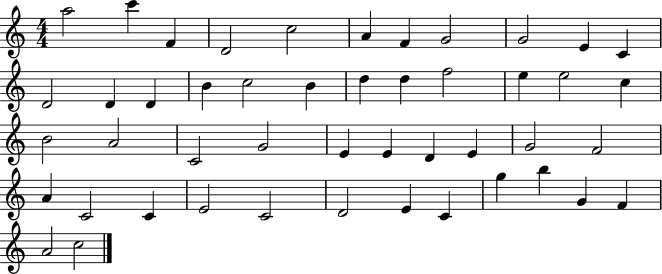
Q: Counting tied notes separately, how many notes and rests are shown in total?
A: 47